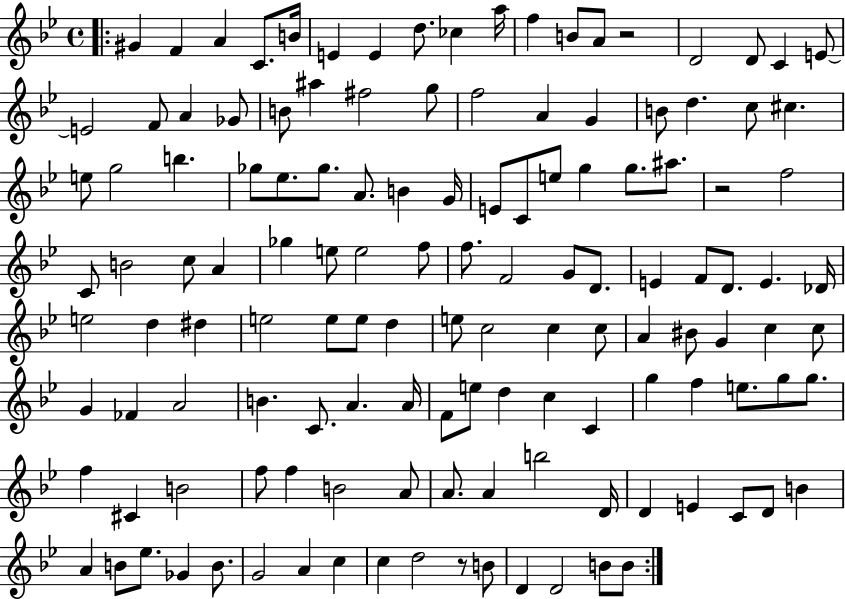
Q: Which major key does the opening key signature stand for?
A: Bb major